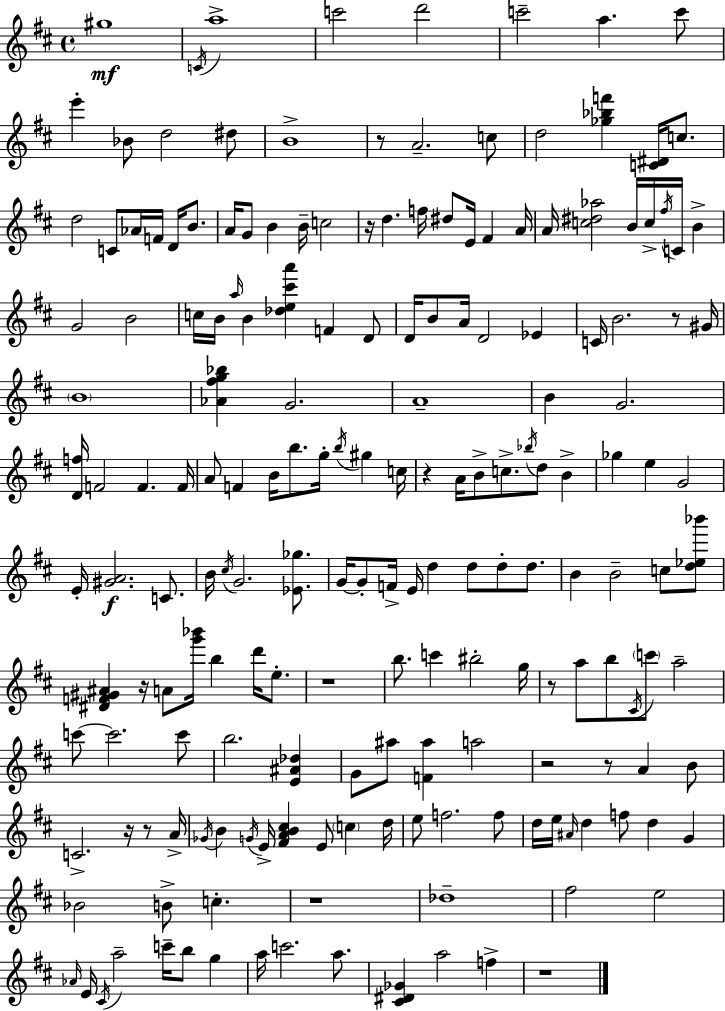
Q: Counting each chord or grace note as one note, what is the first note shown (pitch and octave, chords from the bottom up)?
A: G#5